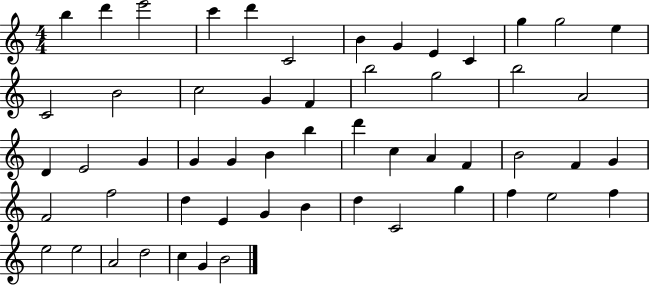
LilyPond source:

{
  \clef treble
  \numericTimeSignature
  \time 4/4
  \key c \major
  b''4 d'''4 e'''2 | c'''4 d'''4 c'2 | b'4 g'4 e'4 c'4 | g''4 g''2 e''4 | \break c'2 b'2 | c''2 g'4 f'4 | b''2 g''2 | b''2 a'2 | \break d'4 e'2 g'4 | g'4 g'4 b'4 b''4 | d'''4 c''4 a'4 f'4 | b'2 f'4 g'4 | \break f'2 f''2 | d''4 e'4 g'4 b'4 | d''4 c'2 g''4 | f''4 e''2 f''4 | \break e''2 e''2 | a'2 d''2 | c''4 g'4 b'2 | \bar "|."
}